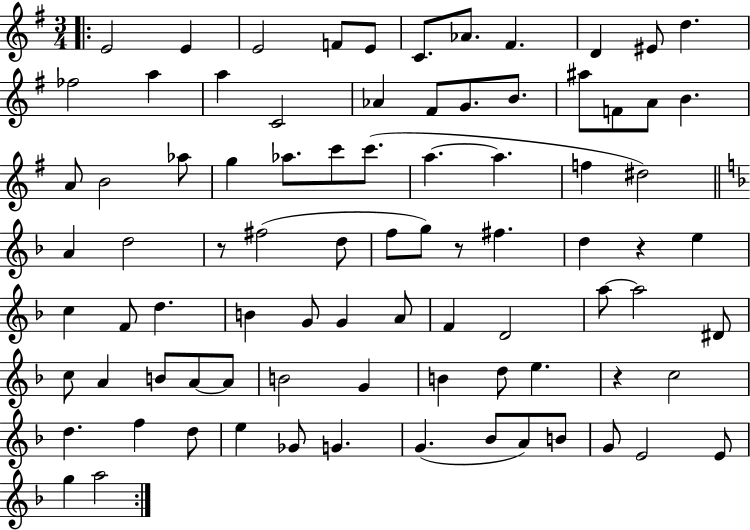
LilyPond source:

{
  \clef treble
  \numericTimeSignature
  \time 3/4
  \key g \major
  \repeat volta 2 { \bar ".|:" e'2 e'4 | e'2 f'8 e'8 | c'8. aes'8. fis'4. | d'4 eis'8 d''4. | \break fes''2 a''4 | a''4 c'2 | aes'4 fis'8 g'8. b'8. | ais''8 f'8 a'8 b'4. | \break a'8 b'2 aes''8 | g''4 aes''8. c'''8 c'''8.( | a''4.~ a''4. | f''4 dis''2) | \break \bar "||" \break \key f \major a'4 d''2 | r8 fis''2( d''8 | f''8 g''8) r8 fis''4. | d''4 r4 e''4 | \break c''4 f'8 d''4. | b'4 g'8 g'4 a'8 | f'4 d'2 | a''8~ a''2 dis'8 | \break c''8 a'4 b'8 a'8~ a'8 | b'2 g'4 | b'4 d''8 e''4. | r4 c''2 | \break d''4. f''4 d''8 | e''4 ges'8 g'4. | g'4.( bes'8 a'8) b'8 | g'8 e'2 e'8 | \break g''4 a''2 | }
}